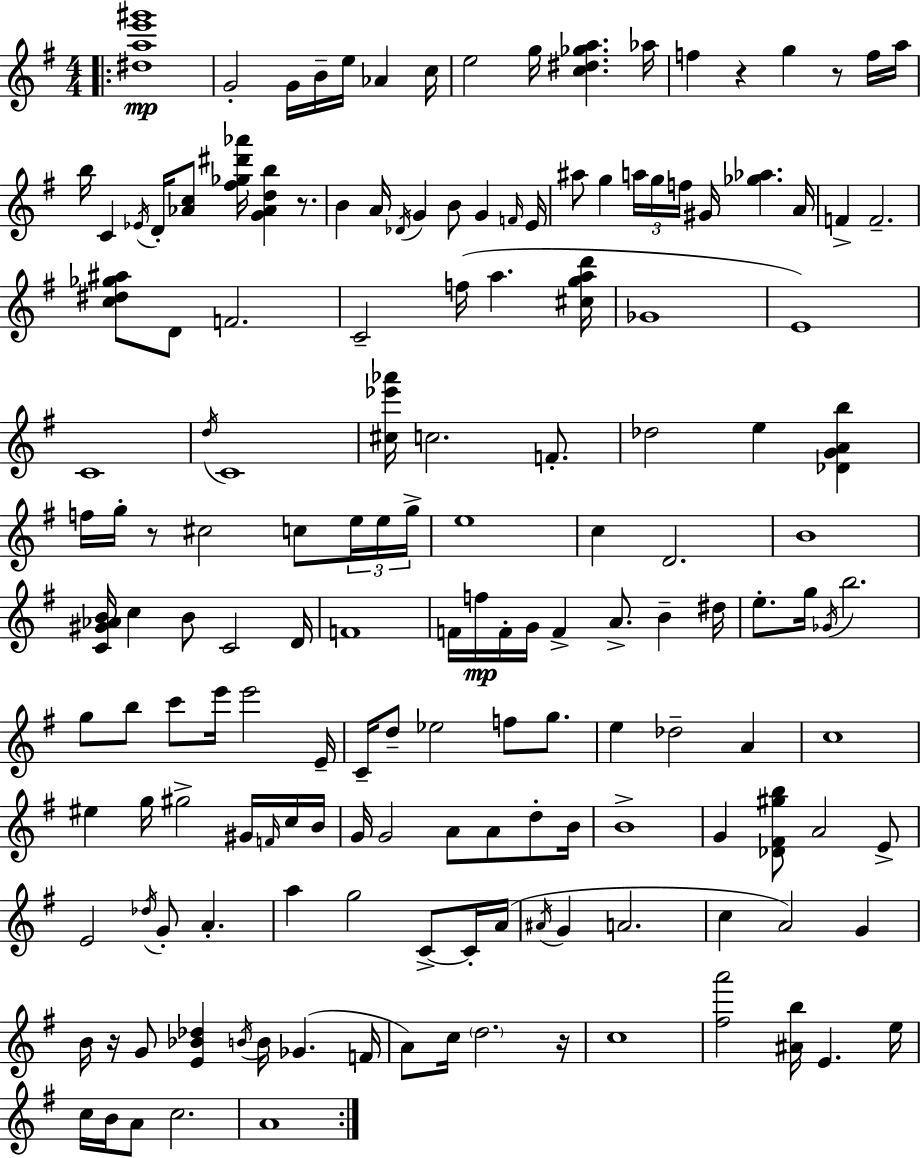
{
  \clef treble
  \numericTimeSignature
  \time 4/4
  \key g \major
  \repeat volta 2 { \bar ".|:" <dis'' a'' e''' gis'''>1\mp | g'2-. g'16 b'16-- e''16 aes'4 c''16 | e''2 g''16 <c'' dis'' ges'' a''>4. aes''16 | f''4 r4 g''4 r8 f''16 a''16 | \break b''16 c'4 \acciaccatura { ees'16 } d'16-. <aes' c''>8 <fis'' ges'' dis''' aes'''>16 <g' aes' d'' b''>4 r8. | b'4 a'16 \acciaccatura { des'16 } g'4 b'8 g'4 \grace { f'16 } e'16 | ais''8 g''4 \tuplet 3/2 { a''16 g''16 f''16 } gis'16 <ges'' aes''>4. a'16 | f'4-> f'2.-- | \break <c'' dis'' ges'' ais''>8 d'8 f'2. | c'2-- f''16( a''4. <cis'' g'' a'' d'''>16 | ges'1 | e'1) | \break c'1 | \acciaccatura { d''16 } c'1 | <cis'' ees''' aes'''>16 c''2. f'8.-. | des''2 e''4 <des' g' a' b''>4 | \break f''16 g''16-. r8 cis''2 c''8 \tuplet 3/2 { e''16 e''16 g''16-> } | e''1 | c''4 d'2. | b'1 | \break <c' gis' aes' b'>16 c''4 b'8 c'2 d'16 | f'1 | f'16 f''16\mp f'16-. g'16 f'4-> a'8.-> b'4-- dis''16 | e''8.-. g''16 \acciaccatura { ges'16 } b''2. | \break g''8 b''8 c'''8 e'''16 e'''2 e'16-- | c'16-- d''8-- ees''2 f''8 g''8. | e''4 des''2-- a'4 | c''1 | \break eis''4 g''16 gis''2-> gis'16 \grace { f'16 } c''16 b'16 | g'16 g'2 a'8 a'8 d''8-. b'16 | b'1-> | g'4 <des' fis' gis'' b''>8 a'2 e'8-> | \break e'2 \acciaccatura { des''16 } g'8-. a'4.-. | a''4 g''2 c'8->~ c'16-. a'16( | \acciaccatura { ais'16 } g'4 a'2. | c''4 a'2) g'4 | \break b'16 r16 g'8 <e' bes' des''>4 \acciaccatura { b'16 } b'16 ges'4.( f'16 | a'8) c''16 \parenthesize d''2. r16 | c''1 | <fis'' a'''>2 <ais' b''>16 e'4. e''16 | \break c''16 b'16 a'8 c''2. | a'1 | }
}